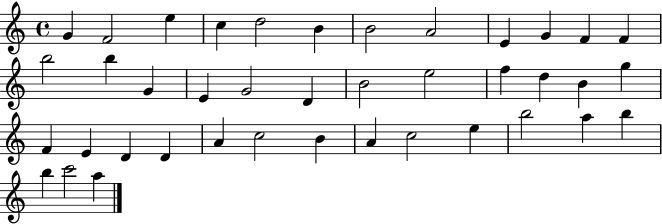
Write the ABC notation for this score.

X:1
T:
M:C
L:1/8
K:C
G2 F4 e2 | c2 d4 B2 | B4 A4 | E2 G2 F2 F2 |
b4 b2 G2 | E2 G4 D2 | B4 e4 | f2 d2 B2 g2 |
F2 E2 D2 D2 | A2 c4 B2 | A2 c4 e2 | b4 a2 b2 |
b2 c'4 a2 |]